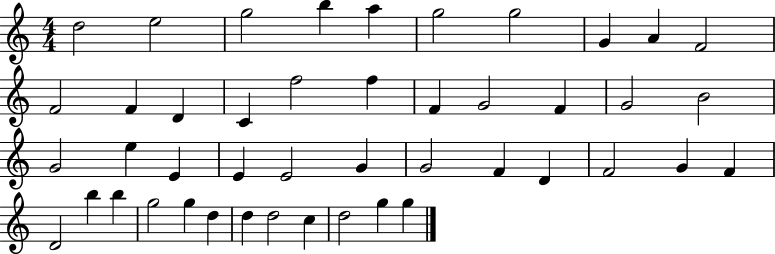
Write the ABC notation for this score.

X:1
T:
M:4/4
L:1/8
K:C
d4 e4 | g4 b2 a2 | g4 g4 | G2 A2 F4 |
F4 F2 D2 | C2 f4 f2 | F2 G4 F2 | G4 B4 |
G4 e2 E2 | E2 E4 G2 | G4 F2 D2 | F4 G2 F2 |
D4 b2 b2 | g4 g2 d2 | d2 d4 c2 | d4 g2 g2 |]